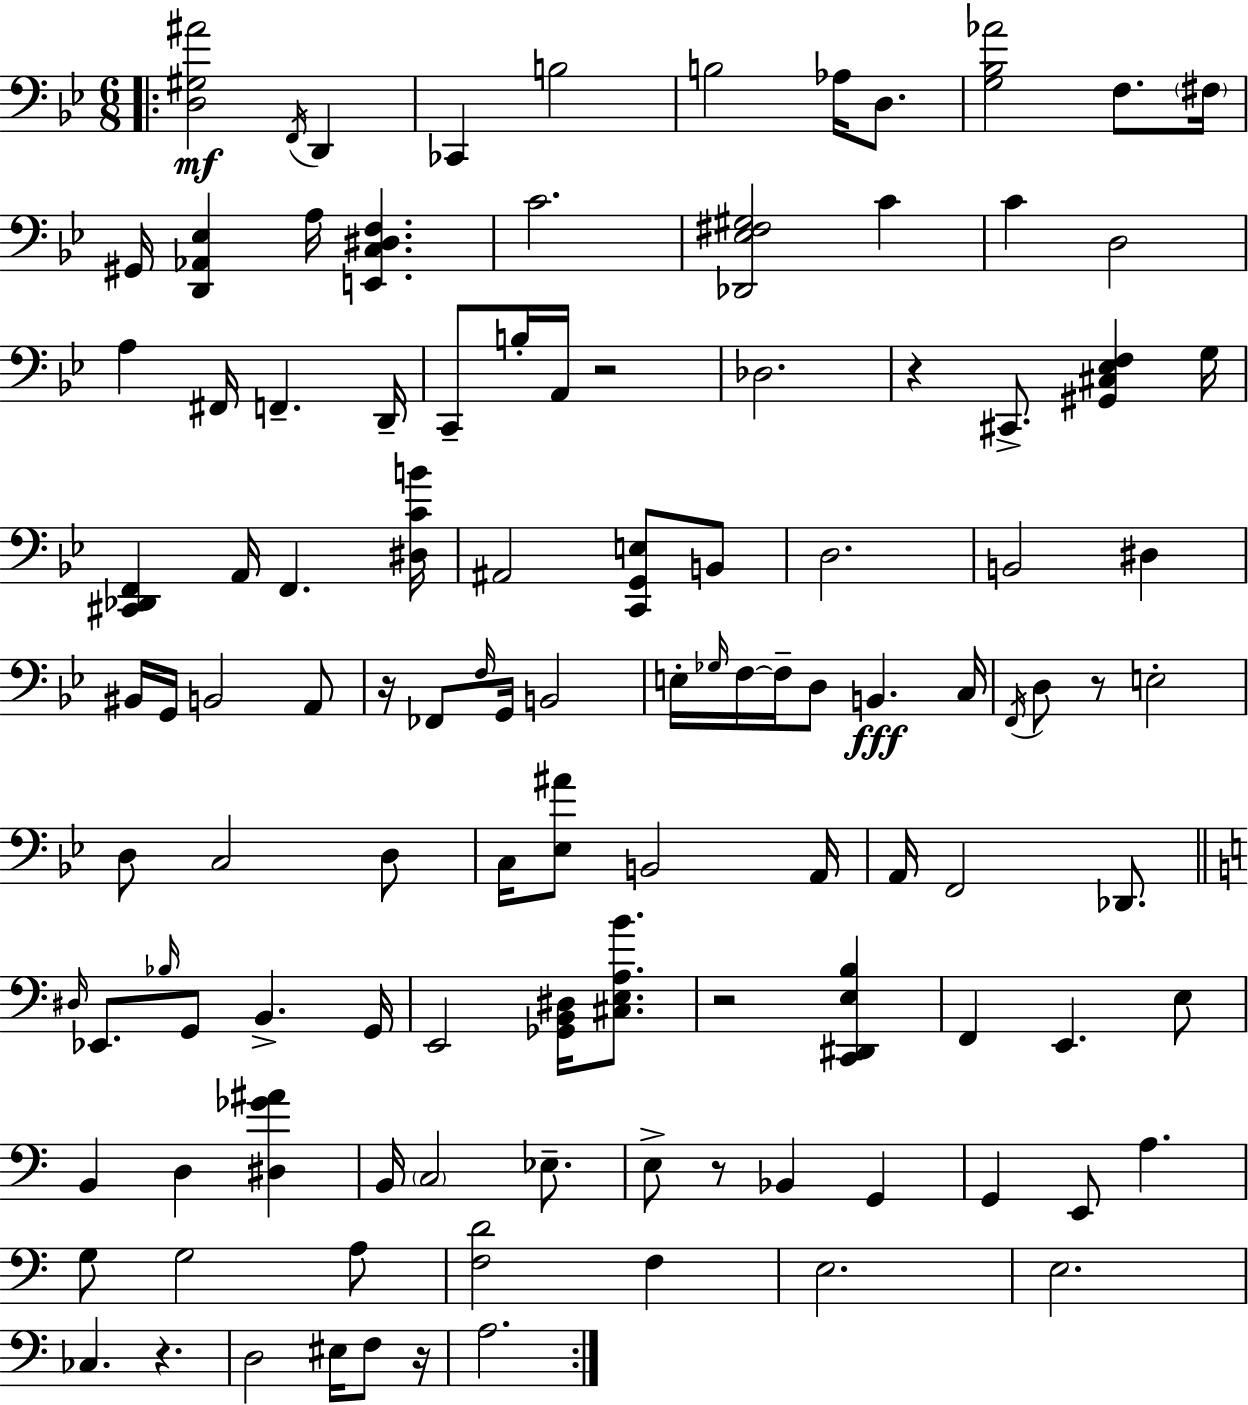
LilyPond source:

{
  \clef bass
  \numericTimeSignature
  \time 6/8
  \key bes \major
  \repeat volta 2 { \bar ".|:" <d gis ais'>2\mf \acciaccatura { f,16 } d,4 | ces,4 b2 | b2 aes16 d8. | <g bes aes'>2 f8. \parenthesize fis16 | \break gis,16 <d, aes, ees>4 a16 <e, c dis f>4. | c'2. | <des, ees fis gis>2 c'4 | c'4 d2 | \break a4 fis,16 f,4.-- d,16-- | c,8-- b16-. a,16 r2 | des2. | r4 cis,8.-> <gis, cis ees f>4 g16 | \break <cis, des, f,>4 a,16 f,4. <dis c' b'>16 | ais,2 <c, g, e>8 b,8 | d2. | b,2 dis4 | \break bis,16 g,16 b,2 a,8 | r16 fes,8 \grace { f16 } g,16 b,2 | e16-. \grace { ges16 } f16~ f16-- d8 b,4.\fff c16 | \acciaccatura { f,16 } d8 r8 e2-. | \break d8 c2 d8 | c16 <ees ais'>8 b,2 a,16 | a,16 f,2 des,8. | \bar "||" \break \key a \minor \grace { dis16 } ees,8. \grace { bes16 } g,8 b,4.-> g,16 | e,2 <ges, b, dis>16 <cis e a b'>8. | r2 <c, dis, e b>4 | f,4 e,4. e8 | \break b,4 d4 <dis ges' ais'>4 | b,16 \parenthesize c2 ees8.-- | e8-> r8 bes,4 g,4 | g,4 e,8 a4. | \break g8 g2 a8 | <f d'>2 f4 | e2. | e2. | \break ces4. r4. | d2 eis16 f8 r16 | a2. | }
}